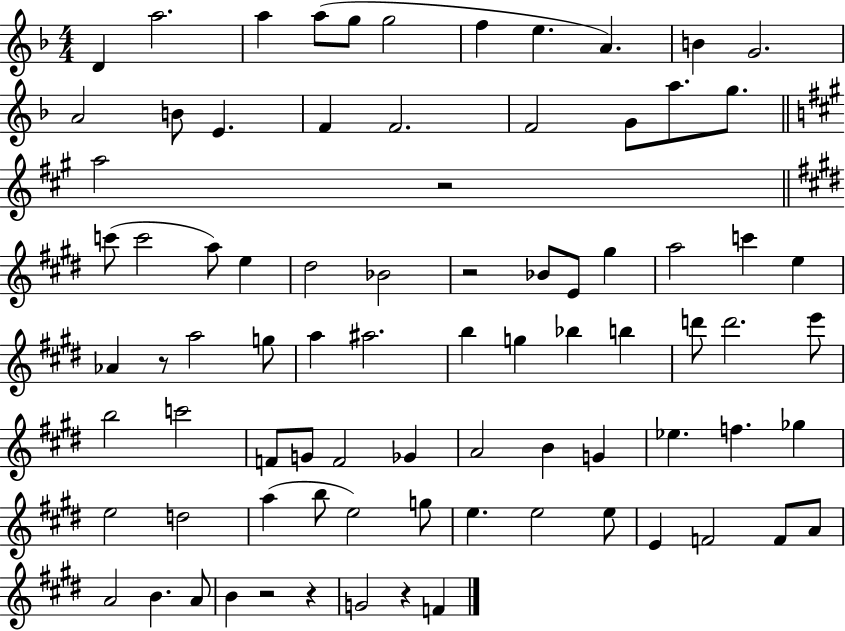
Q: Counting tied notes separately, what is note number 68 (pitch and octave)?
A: F4